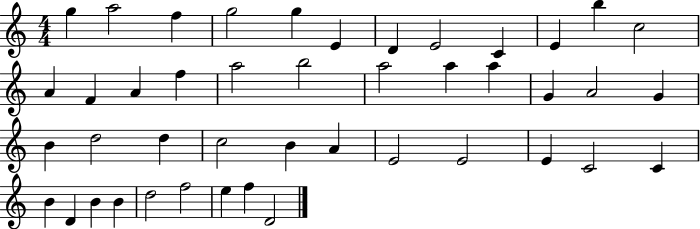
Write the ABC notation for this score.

X:1
T:
M:4/4
L:1/8
K:C
g2 a4 f2 | g4 g2 E2 | D2 E4 C2 | E2 b2 c4 |
A2 F2 A2 f2 | a4 b4 | a4 a2 a2 | G2 A4 G2 |
B2 d4 d2 | c4 B2 A2 | E4 E4 | E2 C4 C2 |
B2 D2 B2 B2 | d4 f4 | e2 f2 D4 |]